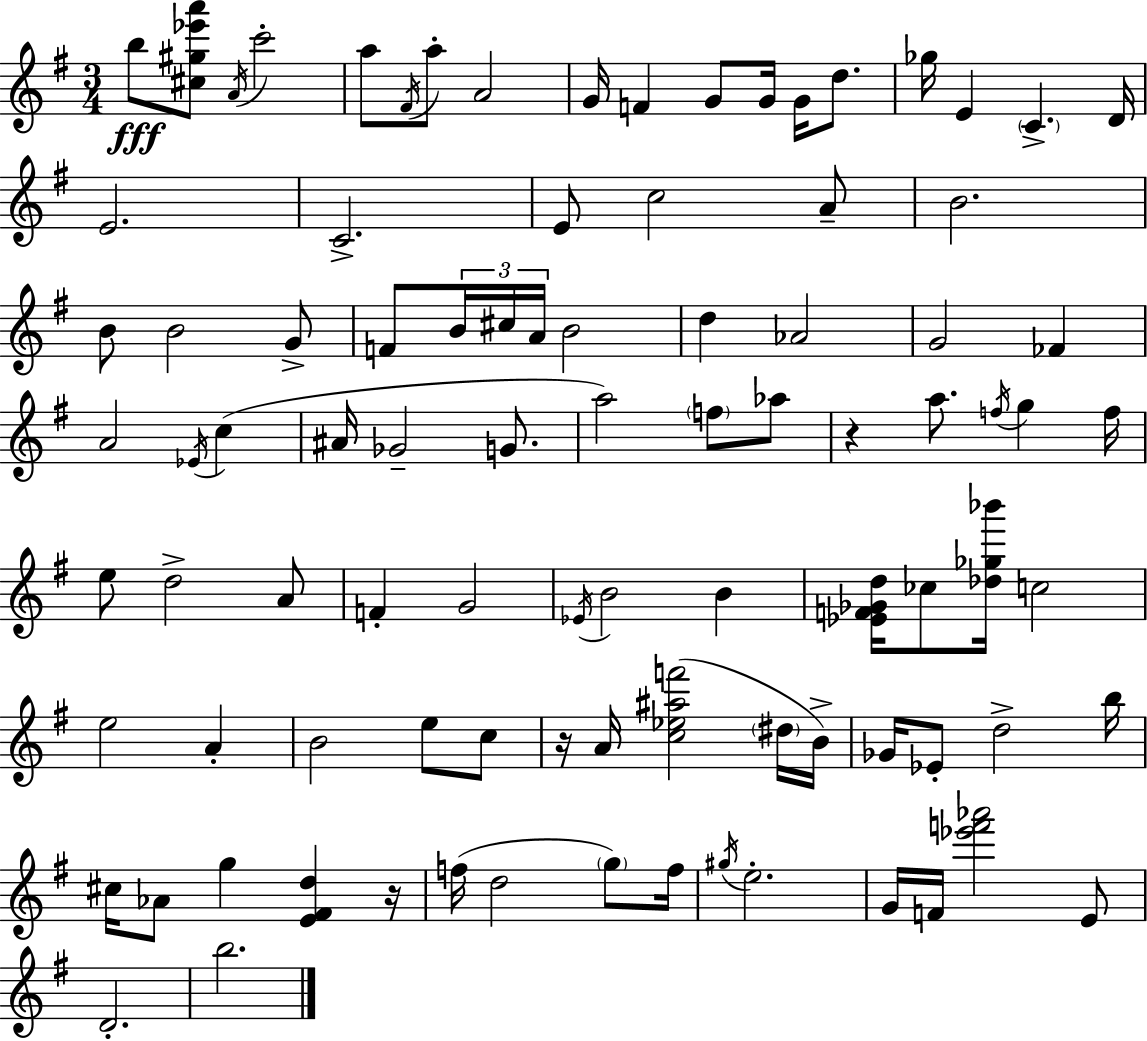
X:1
T:
M:3/4
L:1/8
K:G
!fff!b [^c^g_e'a'] {/A/2} .=c'4 | a {/F/2} .a A4 | G/2 =F2 G G/2 G/2 d3/2 | _g/2 E2 !accent!C3 D/2 |
E6 | !accent!C6 | E c4 !tenuto!A | B6 |
B B4 !accent!G | =F (3B/2 ^c/2 A/2 B4 | d2 _A4 | G4 _F2 |
A4 {/_E/2} (c2 | ^A/2 !tenuto!_G4 =G3/2 | a4) =f _a | z2 a3/2 {/=f/2} g2 =f/2 |
e !accent!d4 A | .=F2 G4 | {/_E/2} B4 B2 | [_E=F_Gd]/2 _c [_d_g_b']/2 =c4 |
e4 .A2 | B4 e c | z/2 A/2 ([c_e^a=f']4 ^d/2 !accent!B/2) | _G/2 ._E !accent!d4 b/2 |
^c/2 _A g2 [EFd]2 z/2 | (=f/2 d4 g) =f/2 | {/^g/2} .e6 | G/2 =F/2 [_e'=f'_a']4 =E |
.D6 | b6 |]